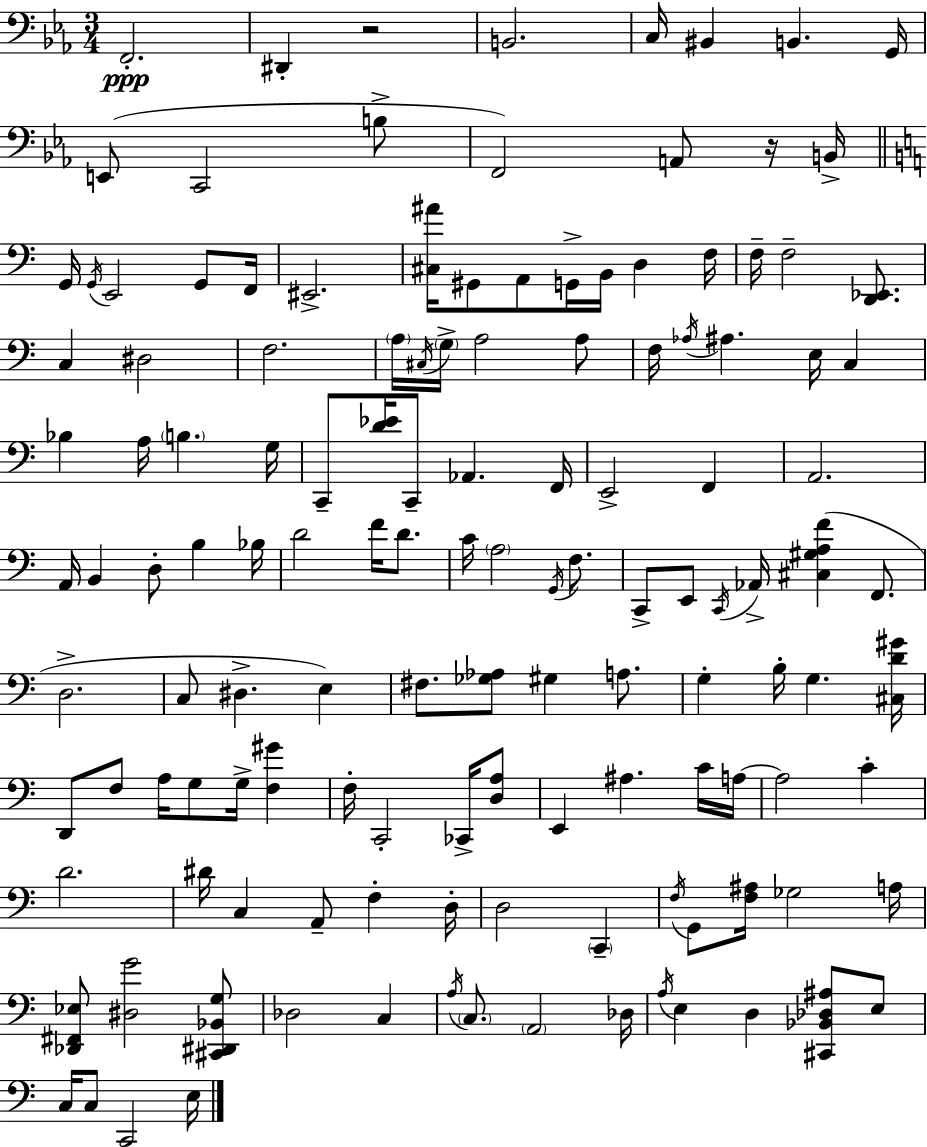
{
  \clef bass
  \numericTimeSignature
  \time 3/4
  \key c \minor
  f,2.-.\ppp | dis,4-. r2 | b,2. | c16 bis,4 b,4. g,16 | \break e,8( c,2 b8-> | f,2) a,8 r16 b,16-> | \bar "||" \break \key c \major g,16 \acciaccatura { g,16 } e,2 g,8 f,16 | eis,2.-> | <cis ais'>16 gis,8 a,8 g,16-> b,16 d4 f16 | f16-- f2-- <d, ees,>8. | \break c4 dis2 | f2. | \parenthesize a16 \acciaccatura { cis16 } \parenthesize g16-> a2 a8 | f16 \acciaccatura { aes16 } ais4. e16 c4 | \break bes4 a16 \parenthesize b4. g16 | c,8-- <d' ees'>16 c,8-- aes,4. f,16 | e,2-> f,4 | a,2. | \break a,16 b,4 d8-. b4 bes16 | d'2 f'16 d'8. | c'16 \parenthesize a2 \acciaccatura { g,16 } f8. | c,8-> e,8 \acciaccatura { c,16 } aes,16-> <cis gis a f'>4( f,8. | \break d2.-> | c8 dis4.-> e4) | fis8. <ges aes>8 gis4 a8. | g4-. b16-. g4. <cis d' gis'>16 | \break d,8 f8 a16 g8 g16-> <f gis'>4 | f16-. c,2-. ces,16-> <d a>8 | e,4 ais4. c'16 a16~ | a2 c'4-. | \break d'2. | dis'16 c4 a,8-- f4-. d16-. | d2 \parenthesize c,4-- | \acciaccatura { f16 } g,8 <f ais>16 ges2 a16 | \break <des, fis, ees>8 <dis g'>2 <cis, dis, bes, g>8 | des2 c4 | \acciaccatura { a16 } \parenthesize c8. \parenthesize a,2 des16 | \acciaccatura { a16 } e4 d4 <cis, bes, des ais>8 e8 | \break c16 c8 c,2 e16 | \bar "|."
}